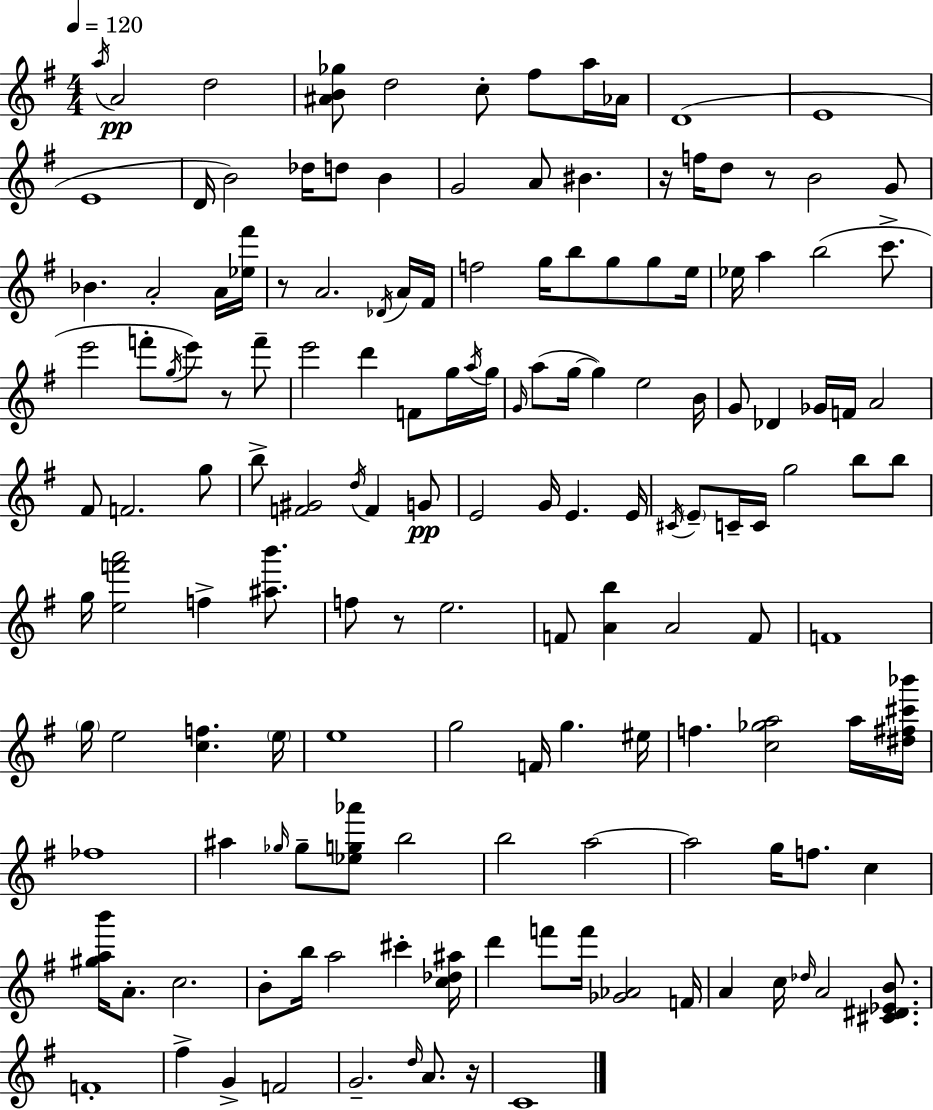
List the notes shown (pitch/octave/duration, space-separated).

{A5/s} A4/h D5/h [A#4,B4,Gb5]/e D5/h C5/e F#5/e A5/s Ab4/s D4/w E4/w E4/w D4/s B4/h Db5/s D5/e B4/q G4/h A4/e B#4/q. R/s F5/s D5/e R/e B4/h G4/e Bb4/q. A4/h A4/s [Eb5,F#6]/s R/e A4/h. {Db4/s} A4/s F#4/s F5/h G5/s B5/e G5/e G5/e E5/s Eb5/s A5/q B5/h C6/e. E6/h F6/e {G5/s} E6/e R/e F6/e E6/h D6/q F4/e G5/s {A5/s} G5/s {G4/s} A5/e G5/s G5/q E5/h B4/s G4/e Db4/q Gb4/s F4/s A4/h F#4/e F4/h. G5/e B5/e [F4,G#4]/h {D5/s} F4/q G4/e E4/h G4/s E4/q. E4/s {C#4/s} E4/e C4/s C4/s G5/h B5/e B5/e G5/s [E5,F6,A6]/h F5/q [A#5,B6]/e. F5/e R/e E5/h. F4/e [A4,B5]/q A4/h F4/e F4/w G5/s E5/h [C5,F5]/q. E5/s E5/w G5/h F4/s G5/q. E#5/s F5/q. [C5,Gb5,A5]/h A5/s [D#5,F#5,C#6,Bb6]/s Fb5/w A#5/q {Gb5/s} Gb5/e [Eb5,G5,Ab6]/e B5/h B5/h A5/h A5/h G5/s F5/e. C5/q [G#5,A5,B6]/s A4/e. C5/h. B4/e B5/s A5/h C#6/q [C5,Db5,A#5]/s D6/q F6/e F6/s [Gb4,Ab4]/h F4/s A4/q C5/s {Db5/s} A4/h [C#4,D#4,Eb4,B4]/e. F4/w F#5/q G4/q F4/h G4/h. {D5/s} A4/e. R/s C4/w